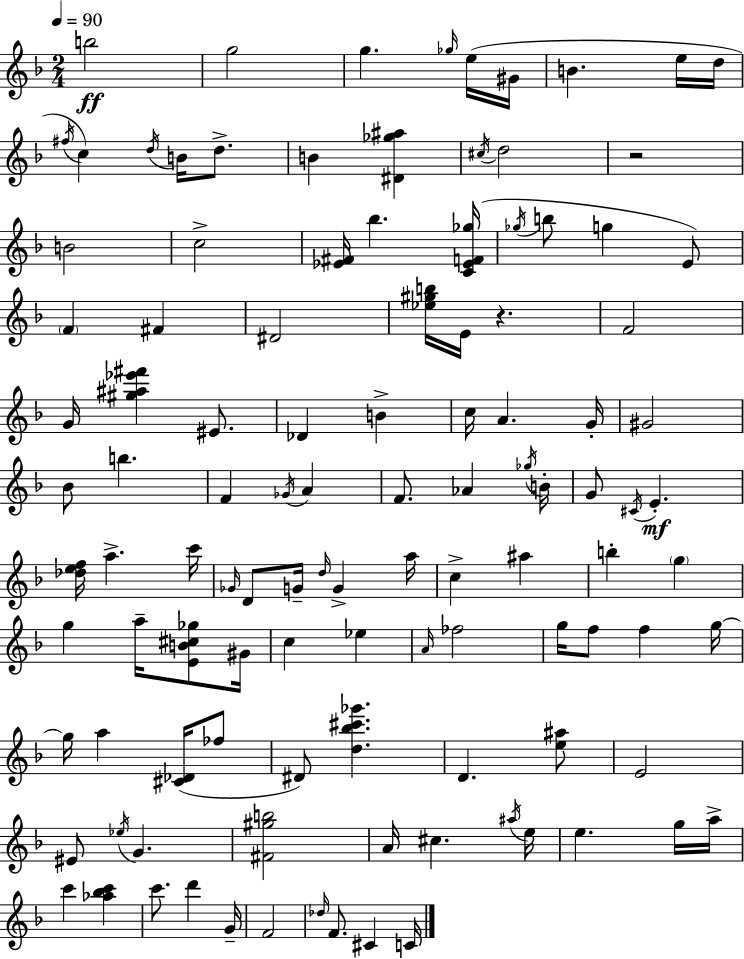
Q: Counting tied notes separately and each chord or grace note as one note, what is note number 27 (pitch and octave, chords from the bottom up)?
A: E4